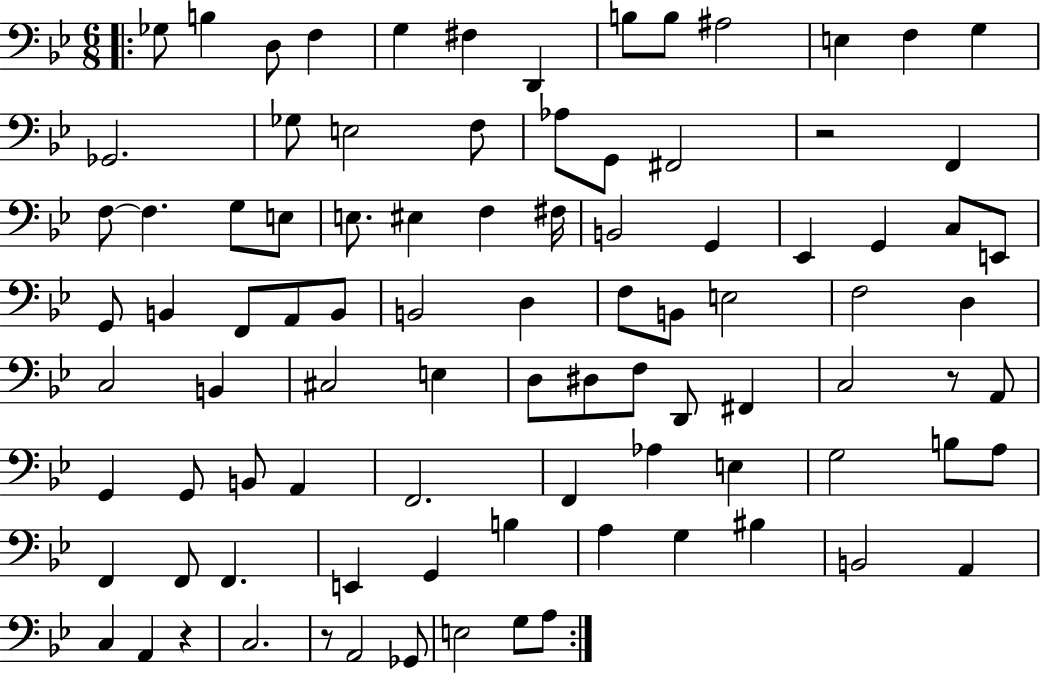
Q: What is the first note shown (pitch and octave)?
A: Gb3